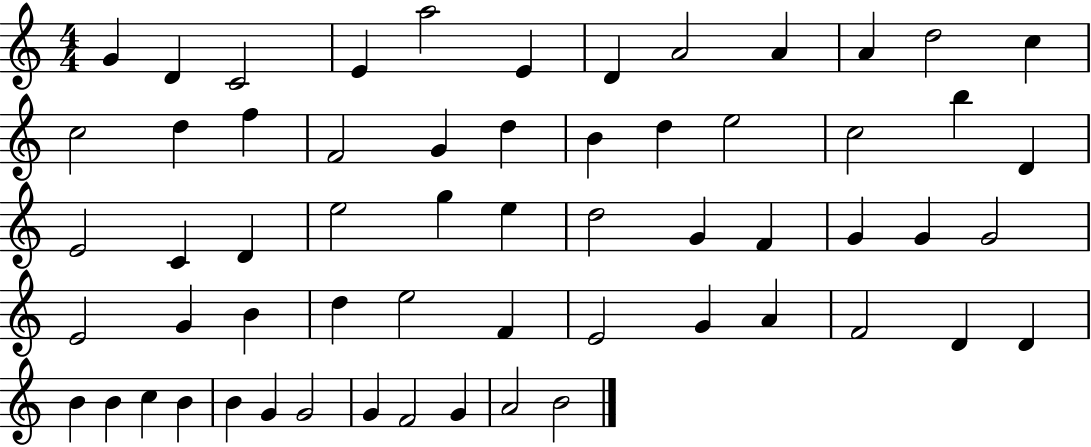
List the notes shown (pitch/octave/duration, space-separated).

G4/q D4/q C4/h E4/q A5/h E4/q D4/q A4/h A4/q A4/q D5/h C5/q C5/h D5/q F5/q F4/h G4/q D5/q B4/q D5/q E5/h C5/h B5/q D4/q E4/h C4/q D4/q E5/h G5/q E5/q D5/h G4/q F4/q G4/q G4/q G4/h E4/h G4/q B4/q D5/q E5/h F4/q E4/h G4/q A4/q F4/h D4/q D4/q B4/q B4/q C5/q B4/q B4/q G4/q G4/h G4/q F4/h G4/q A4/h B4/h